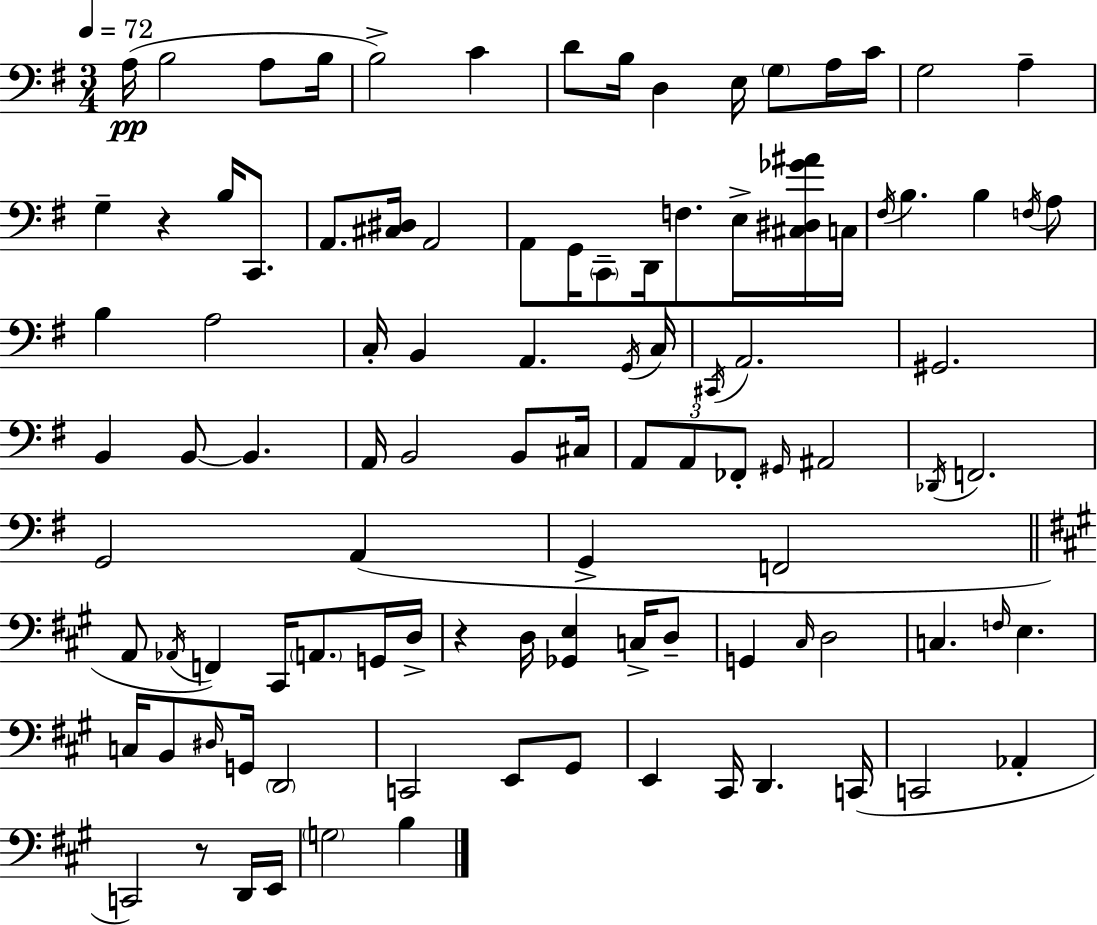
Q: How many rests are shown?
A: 3